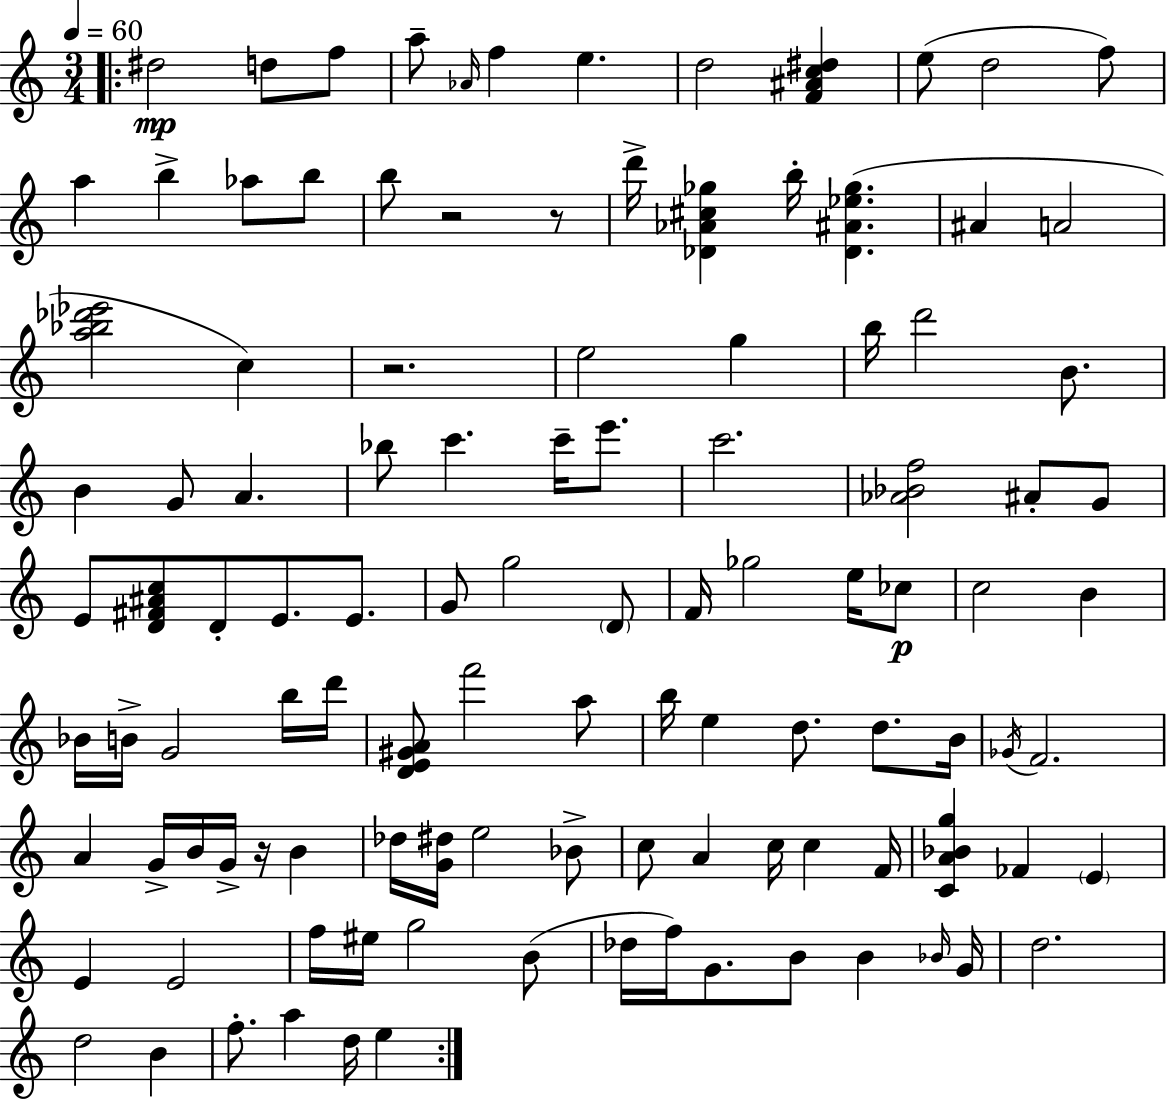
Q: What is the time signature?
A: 3/4